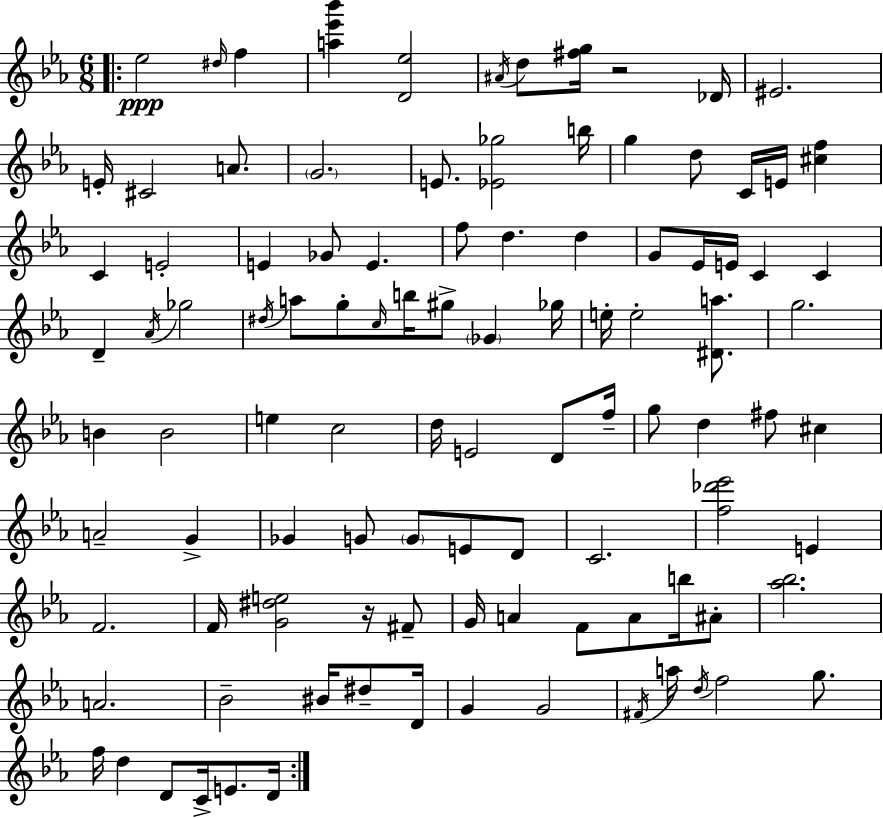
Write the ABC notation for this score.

X:1
T:
M:6/8
L:1/8
K:Eb
|: !ppp!e4 {^d/2} f2 | [=ae'b']2 [De]4 | {/^A/2} d [^fg]/2 z4 _D/2 | ^E6 |
.=E/2 ^C4 =A3/2 | G6 | =E3/2 [_E_g]4 =b/2 | g2 d C/2 =E/2 [^cf]2 |
C2 .=E4 | =E2 _G =E3 | f d3 d2 | G E/2 =E/2 C2 C2 |
!tenuto!D2 {/A/2} _g4 | {/^d/2} =a .g {c/2} =b/2 !accent!^g _G2 _g/2 | .=e/2 .=e4 [^D=a]3/2 | g6 |
=B2 =B4 | =e2 c4 | d/2 =E4 D !tenuto!f/2 | g d2 ^f ^c2 |
!tenuto!=A4 !accent!G2 | _G2 =G =G =E D | C6 | [f_d'e']4 =E2 |
F6 | F/2 [G^d=e]4 z/2 !tenuto!^F | G/2 =A2 F =A =b/2 .^A | [ab]6 |
=A6 | !tenuto!B4 ^B/2 !tenuto!^d =D/2 | G2 G4 | {/^F/2} =a/2 {/d/2} =f4 g3/2 |
f/2 d2 D !accent!C/2 =E3/2 D/2 :|